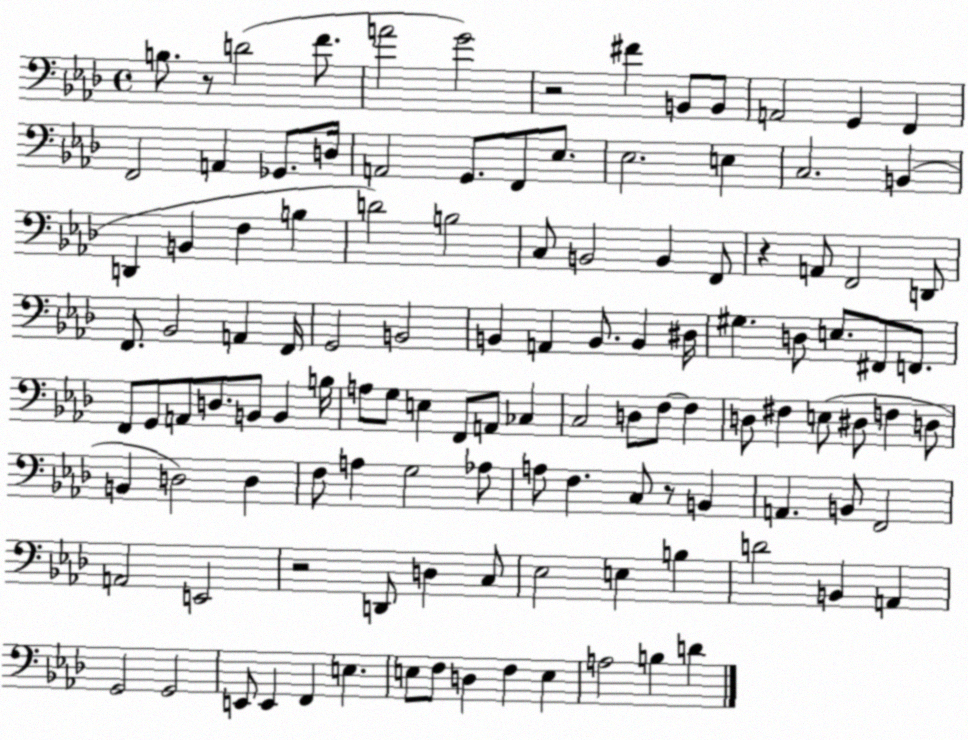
X:1
T:
M:C
L:1/8
K:Ab clef=bass
=B,3/2 z (=D4 F3/2 | =A4 G4) | z4 ^F2 =B,, =B,, | =A,,4 G,,2 F,,2 |
F,,4 =A,,2 _G,,3/2 =D,/2 | =A,,4 G,,3/2 F,, E,3/2 | E,6 =E,2 | C,6 (=B,,2 |
=D,,2 =B,,2 F,2 =B,2 | =D4) =B,4 | C, =B,,4 =B,,2 F,, | z2 =A,, F,,4 =D,, |
F,,3/2 B,,4 =A,,2 F,,/2 | G,,4 =B,,4 | =B,,2 =A,,2 =B,,3/2 =B,,2 ^D,/2 | ^G,3 =D, =E,3/2 ^F,, =F,,3/2 |
F,, G,, =A,, =D,3/2 =B,, =B,,2 =B,/2 | =A, G, =E,2 F,, =A,, _C,2 | C,4 =D, F,- F,2 | =D, ^F,2 (=E, ^D, =F,2 =D, |
=B,,2 =D,4) =D,2 | F, =A,2 G,4 _A, | =A, F,3 C, z =B,,2 | =A,,3 =B,, F,,4 |
=A,,4 =E,,4 | z4 =D,, =D,2 C, | E,4 =E,2 =B,2 | =D4 =B,,2 =A,,2 |
G,,4 G,,4 | =E,, =E,,2 F,,2 =E,3 | =E, F, =D,2 F,2 =E,2 | =A,4 =B,2 =D2 |]